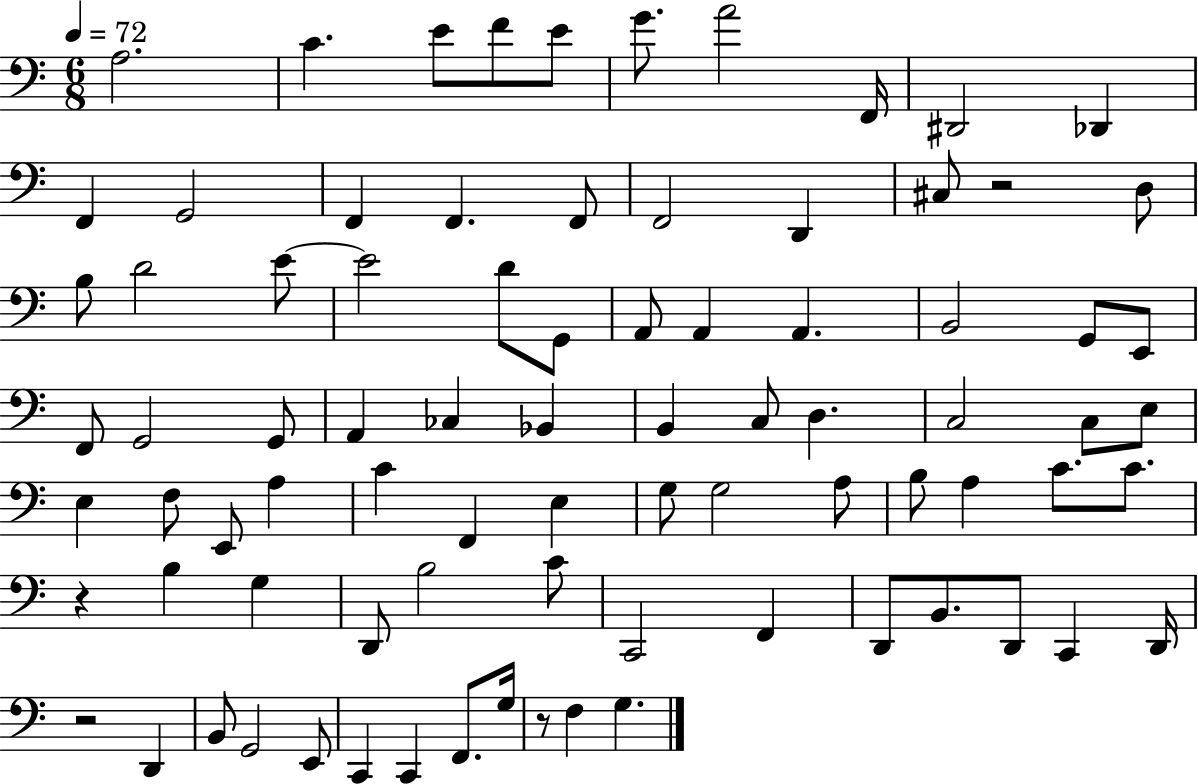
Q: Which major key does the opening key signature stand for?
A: C major